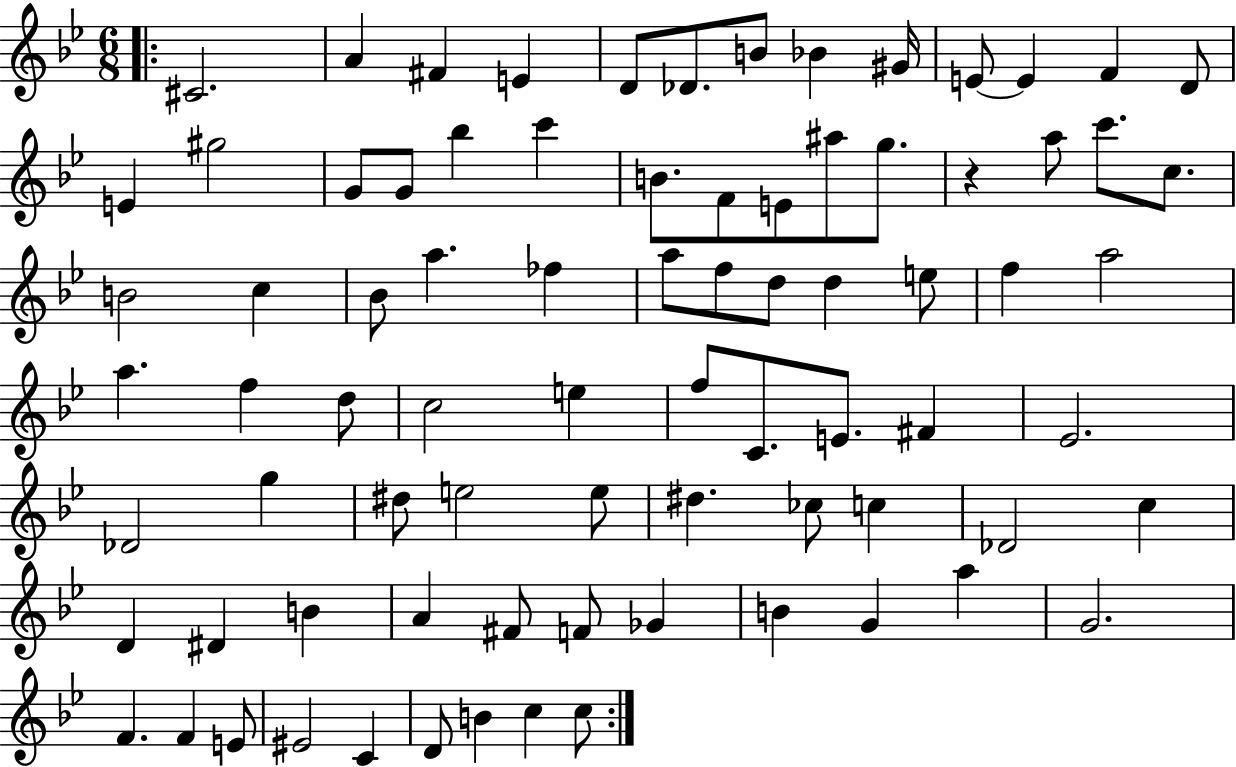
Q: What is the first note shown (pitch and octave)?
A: C#4